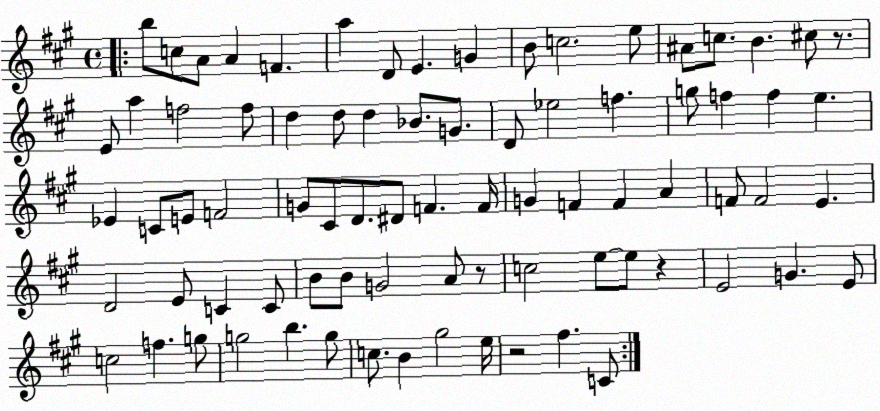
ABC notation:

X:1
T:
M:C
L:1/8
K:A
|: b =c A A2 =F3 | a2 D E3 =G2 | B =c6 e | ^A =c3/2 B3 ^c z3/2 |
E a2 =f4 =f | d2 d d2 _B3/2 =G3/2 | D _e4 =f3 | =g =f2 =f2 e3 |
_E2 =C =E =F4 | =G C D3/2 ^D =F3 =F/2 | =G2 =F2 =F2 A2 | =F =F4 E3 |
D4 E =C2 =C | B B =G4 A z | =c4 e- e z2 | E4 =G3 E |
=c4 =f3 =g | =g4 b3 =g | =c3/2 B2 g4 e/2 | z4 f3 =C :|